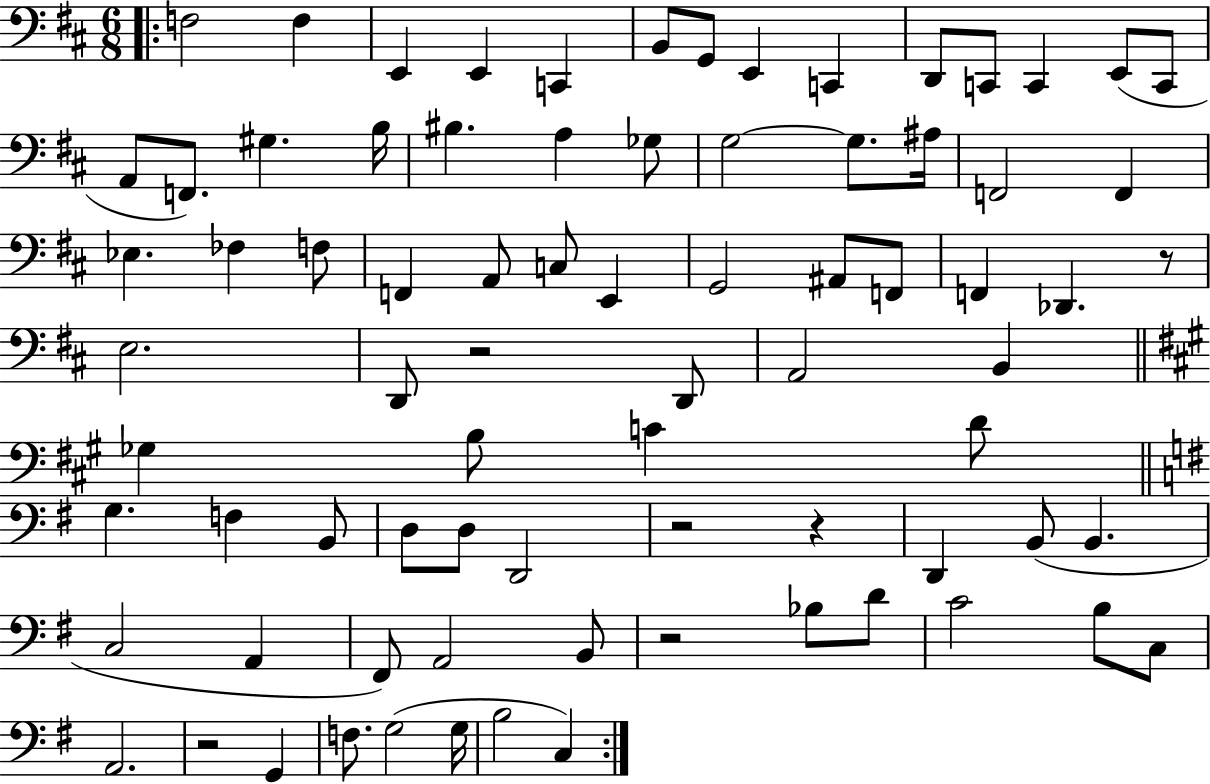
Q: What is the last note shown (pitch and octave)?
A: C3